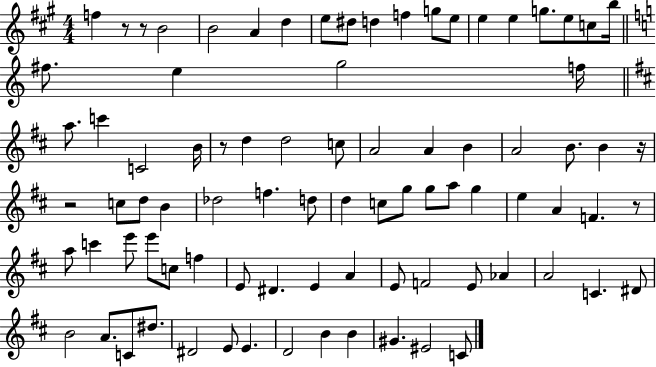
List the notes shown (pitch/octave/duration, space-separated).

F5/q R/e R/e B4/h B4/h A4/q D5/q E5/e D#5/e D5/q F5/q G5/e E5/e E5/q E5/q G5/e. E5/e C5/e B5/s F#5/e. E5/q G5/h F5/s A5/e. C6/q C4/h B4/s R/e D5/q D5/h C5/e A4/h A4/q B4/q A4/h B4/e. B4/q R/s R/h C5/e D5/e B4/q Db5/h F5/q. D5/e D5/q C5/e G5/e G5/e A5/e G5/q E5/q A4/q F4/q. R/e A5/e C6/q E6/e E6/e C5/e F5/q E4/e D#4/q. E4/q A4/q E4/e F4/h E4/e Ab4/q A4/h C4/q. D#4/e B4/h A4/e. C4/e D#5/e. D#4/h E4/e E4/q. D4/h B4/q B4/q G#4/q. E#4/h C4/e